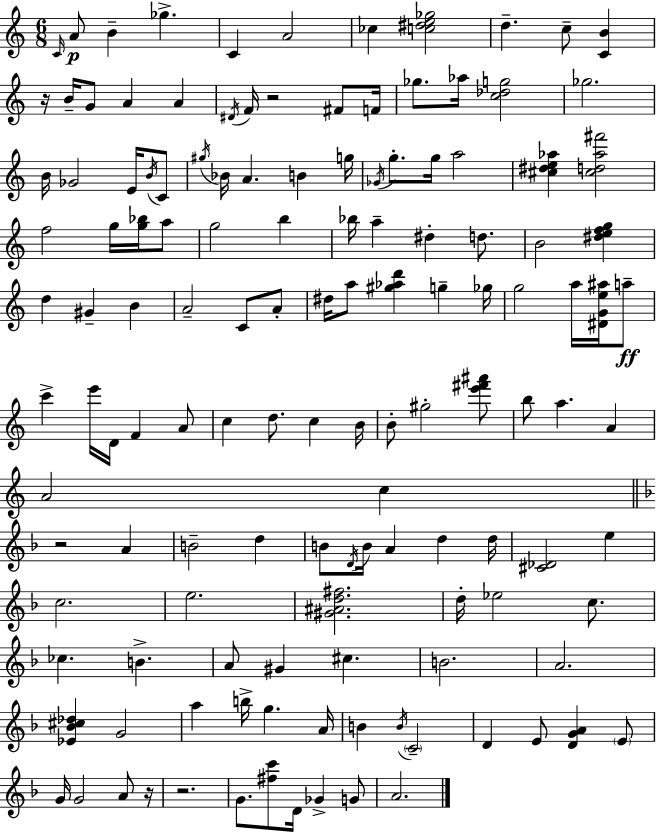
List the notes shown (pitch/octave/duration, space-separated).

{C4/s} A4/e B4/q Gb5/q. C4/q A4/h Cb5/q [C5,D#5,E5,Gb5]/h D5/q. C5/e [C4,B4]/q R/s B4/s G4/e A4/q A4/q {D#4/s} F4/s R/h F#4/e F4/s Gb5/e. Ab5/s [C5,Db5,G5]/h Gb5/h. B4/s Gb4/h E4/s {B4/s} C4/e {G#5/s} Bb4/s A4/q. B4/q G5/s {Gb4/s} G5/e. G5/s A5/h [C#5,D#5,E5,Ab5]/q [C#5,D5,Ab5,F#6]/h F5/h G5/s [G5,Bb5]/s A5/e G5/h B5/q Bb5/s A5/q D#5/q D5/e. B4/h [D#5,E5,F5,G5]/q D5/q G#4/q B4/q A4/h C4/e A4/e D#5/s A5/e [G#5,Ab5,D6]/q G5/q Gb5/s G5/h A5/s [D#4,G4,E5,A#5]/s A5/e C6/q E6/s D4/s F4/q A4/e C5/q D5/e. C5/q B4/s B4/e G#5/h [E6,F#6,A#6]/e B5/e A5/q. A4/q A4/h C5/q R/h A4/q B4/h D5/q B4/e {D4/s} B4/s A4/q D5/q D5/s [C#4,Db4]/h E5/q C5/h. E5/h. [G#4,A#4,D5,F#5]/h. D5/s Eb5/h C5/e. Cb5/q. B4/q. A4/e G#4/q C#5/q. B4/h. A4/h. [Eb4,Bb4,C#5,Db5]/q G4/h A5/q B5/s G5/q. A4/s B4/q {B4/s} C4/h D4/q E4/e [D4,G4,A4]/q E4/e G4/s G4/h A4/e R/s R/h. G4/e. [F#5,C6]/e D4/s Gb4/q G4/e A4/h.